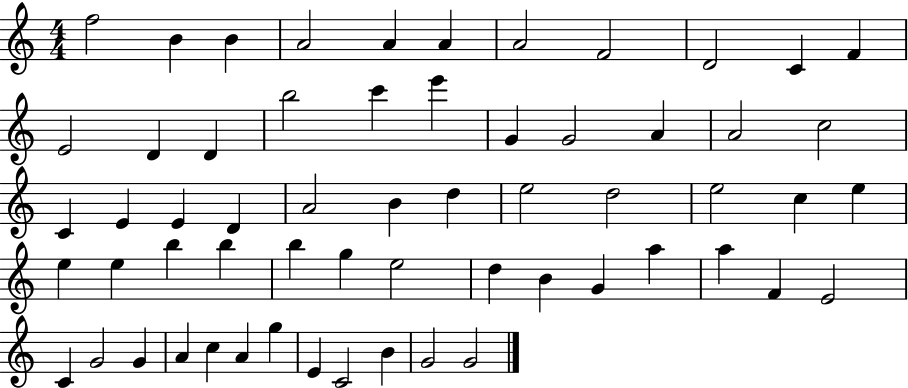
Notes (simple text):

F5/h B4/q B4/q A4/h A4/q A4/q A4/h F4/h D4/h C4/q F4/q E4/h D4/q D4/q B5/h C6/q E6/q G4/q G4/h A4/q A4/h C5/h C4/q E4/q E4/q D4/q A4/h B4/q D5/q E5/h D5/h E5/h C5/q E5/q E5/q E5/q B5/q B5/q B5/q G5/q E5/h D5/q B4/q G4/q A5/q A5/q F4/q E4/h C4/q G4/h G4/q A4/q C5/q A4/q G5/q E4/q C4/h B4/q G4/h G4/h